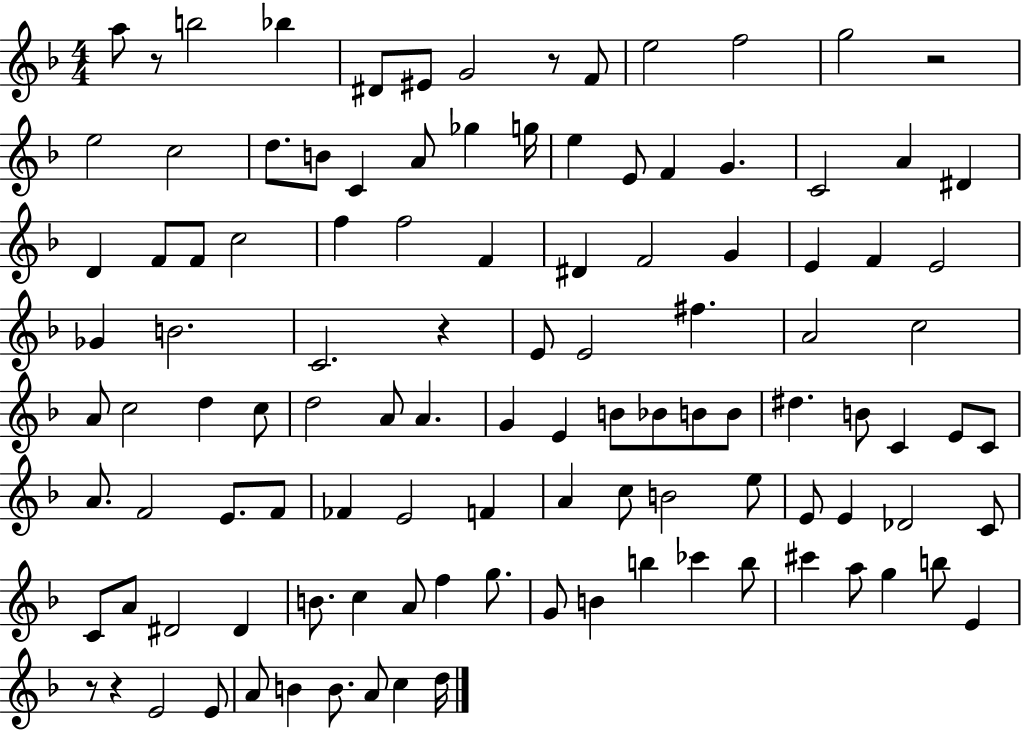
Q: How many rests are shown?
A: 6